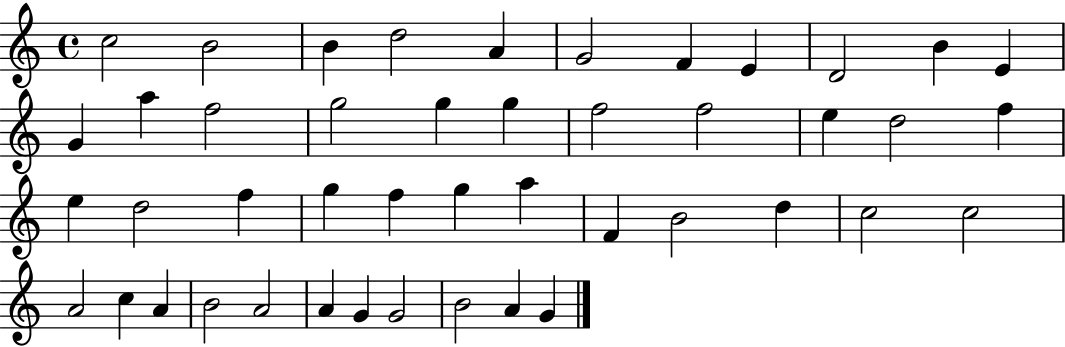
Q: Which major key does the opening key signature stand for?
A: C major